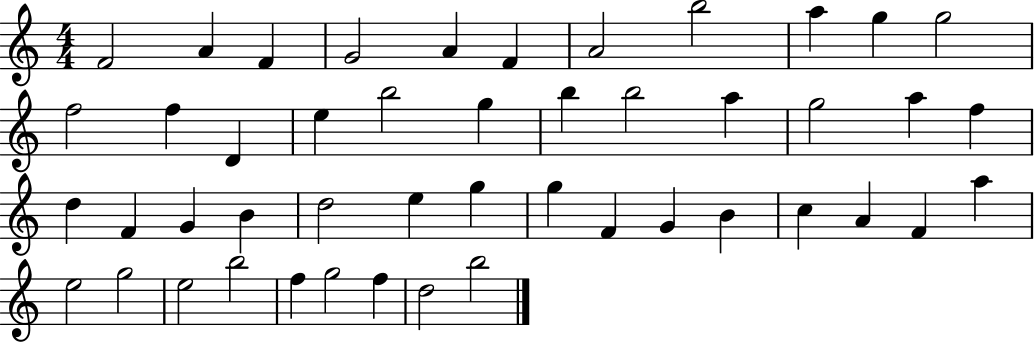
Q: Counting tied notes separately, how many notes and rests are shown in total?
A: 47